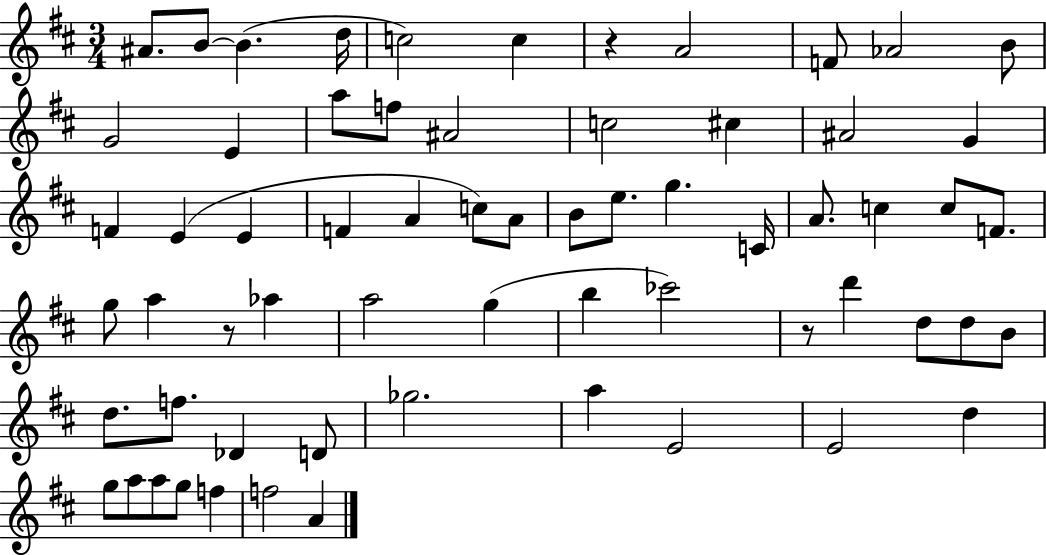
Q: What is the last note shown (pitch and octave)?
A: A4